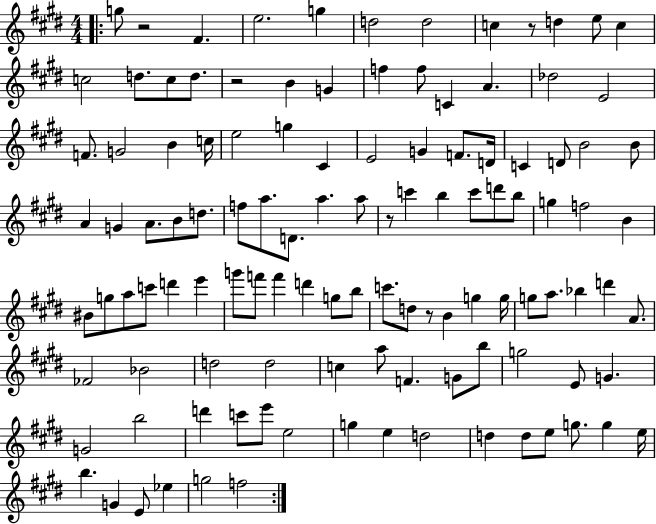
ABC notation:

X:1
T:
M:4/4
L:1/8
K:E
|: =g z4 F3 | e6 =g2 | =d4 =d4 | =c2 z =d2 e =c2 |
=c4 =d3/2 =c =d3/2 | z4 B2 =G2 | =f2 =f =C2 A3 | _d4 E4 |
=F3/2 =G4 B2 =c/2 | e4 =g2 C2 | E4 =G2 =F3/2 =D/2 | =C2 =D B4 B |
A2 =G2 A3/2 B =d3/2 | =f a3/2 =D3/2 a3 a | z =c'2 b2 =c' =d' b | =g2 =f4 B2 |
^B =g a =c' =d'2 e'2 | =g' =f' =f'2 =d'2 =g b | =c'3/2 =d z B2 =g2 =g/2 | =g a3/2 _b2 =d'2 A3/2 |
_F4 _B4 | =d4 =d4 | =c2 a =F3 =G b | =g4 E =G3 |
=G4 b4 | =d'2 =c' e' e4 | =g2 e2 =d4 | =d2 =d e =g3/2 =g2 e/2 |
b3 =G2 E _e2 | =g4 =f4 :|